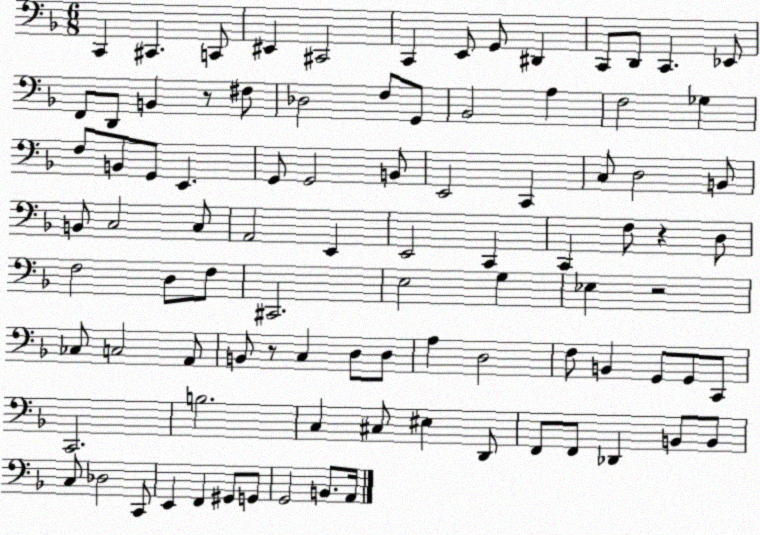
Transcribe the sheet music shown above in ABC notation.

X:1
T:
M:6/8
L:1/8
K:F clef=bass
C,,2 ^C,,3 =C,, | ^E,,2 ^C,,4 | C,,2 E,, G,, ^D,,2 | C,, D,, C,,3 _E,, |
F,, D,, =B,,2 z ^F, | _D,4 F, G,, | B,,4 A,2 | F,4 _G,2 |
F, =B,, G,, E,,3 | G,, G,,4 =B,, | E,,4 C,,2 | C, D,4 =B,, |
=B,, C,4 C, | A,,4 E,,2 | E,,4 C,,2 | C,,2 F, z2 D, |
F,4 D, F, | ^C,,6 | E,4 G,2 | _E,2 z4 |
_C, =C,4 A,, | =B,, z C,2 D, D, | A,2 D,4 | F, =B,,2 G,, G,, C,, |
C,,6 | =B,6 | C,2 ^C, ^E,2 D,, | F,, F,, _D,,2 =B,, =B,, |
C, _D,4 C,, | E,,2 F,,2 ^G,, =G,, | G,,4 =B,,3/2 A,,/2 |]